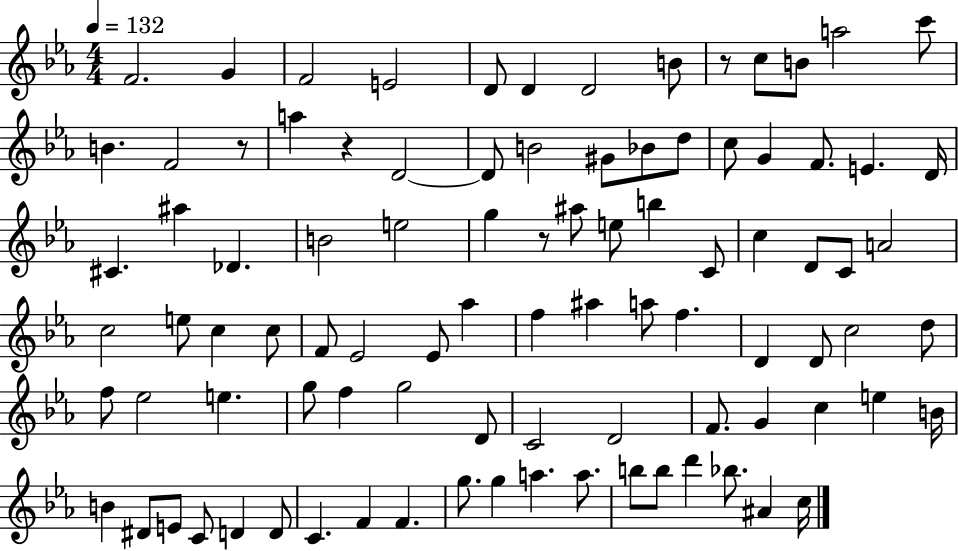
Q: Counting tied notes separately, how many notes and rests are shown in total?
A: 93